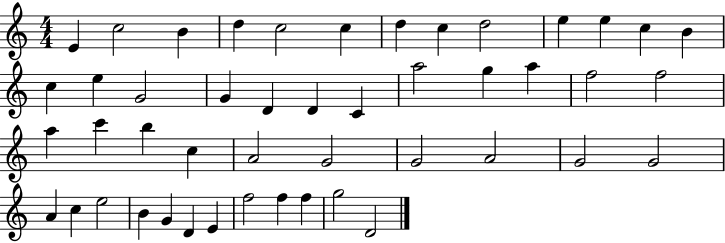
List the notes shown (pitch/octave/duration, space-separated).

E4/q C5/h B4/q D5/q C5/h C5/q D5/q C5/q D5/h E5/q E5/q C5/q B4/q C5/q E5/q G4/h G4/q D4/q D4/q C4/q A5/h G5/q A5/q F5/h F5/h A5/q C6/q B5/q C5/q A4/h G4/h G4/h A4/h G4/h G4/h A4/q C5/q E5/h B4/q G4/q D4/q E4/q F5/h F5/q F5/q G5/h D4/h